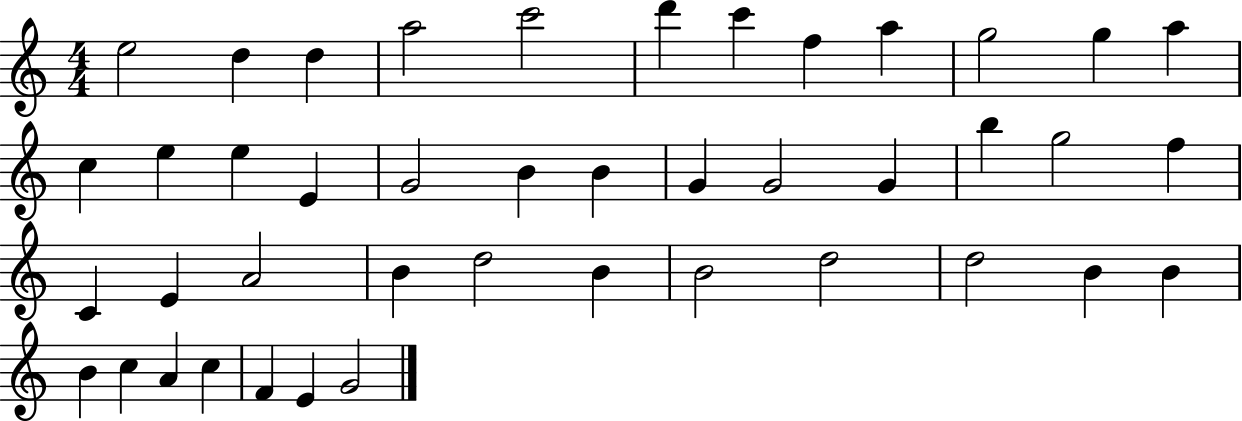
X:1
T:
M:4/4
L:1/8
K:C
e4 d2 d2 | a4 c'4 | d'2 c'2 f2 a2 | g4 g2 a2 |
c2 e2 e2 E2 | G4 B2 B2 | G2 G4 G2 | b2 g4 f2 |
C2 E2 A4 | B2 d4 B2 | B4 d4 | d4 B2 B2 |
B2 c2 A2 c2 | F2 E2 G4 |]